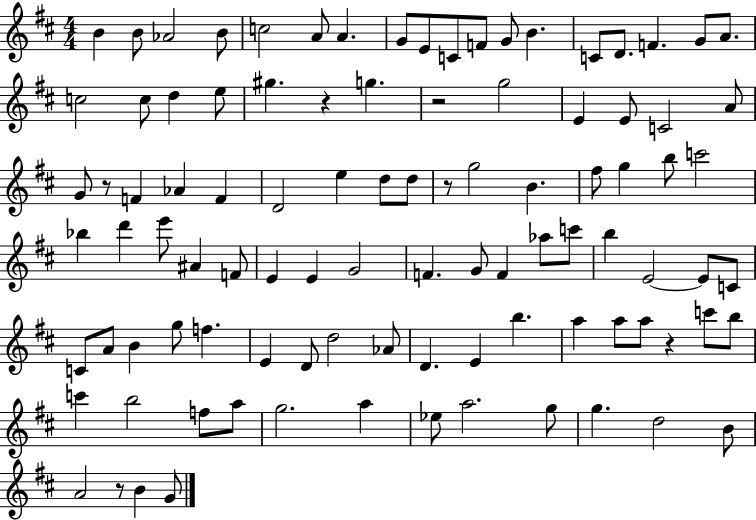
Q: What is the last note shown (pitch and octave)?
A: G4